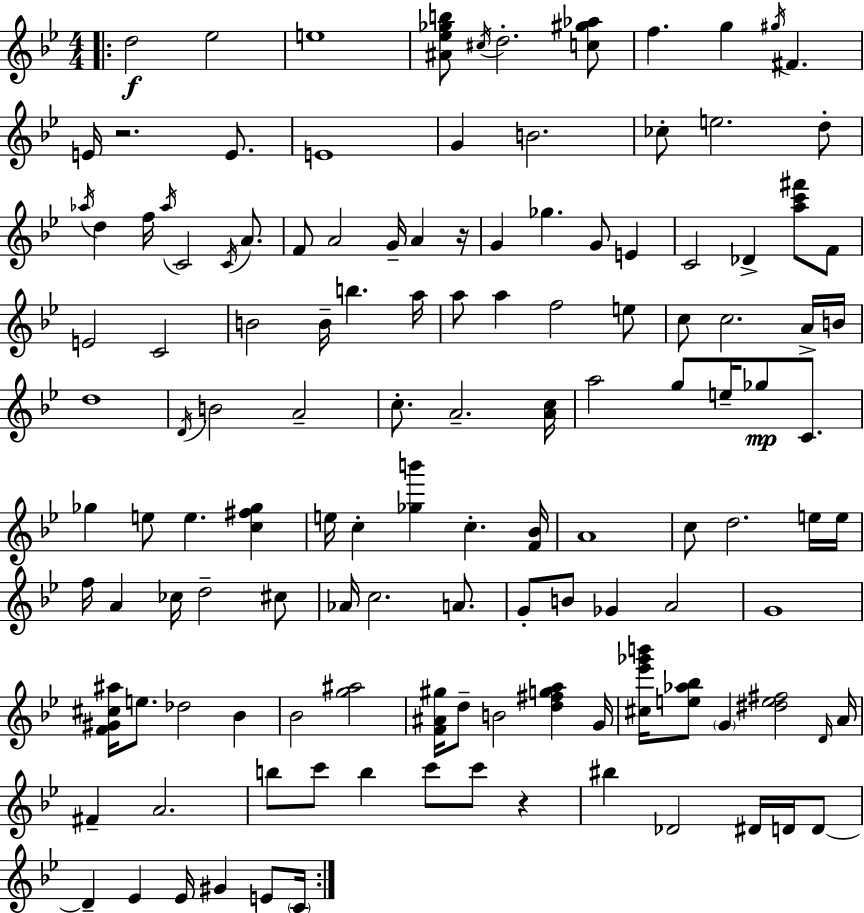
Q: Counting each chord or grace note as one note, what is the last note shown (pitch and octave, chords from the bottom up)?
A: C4